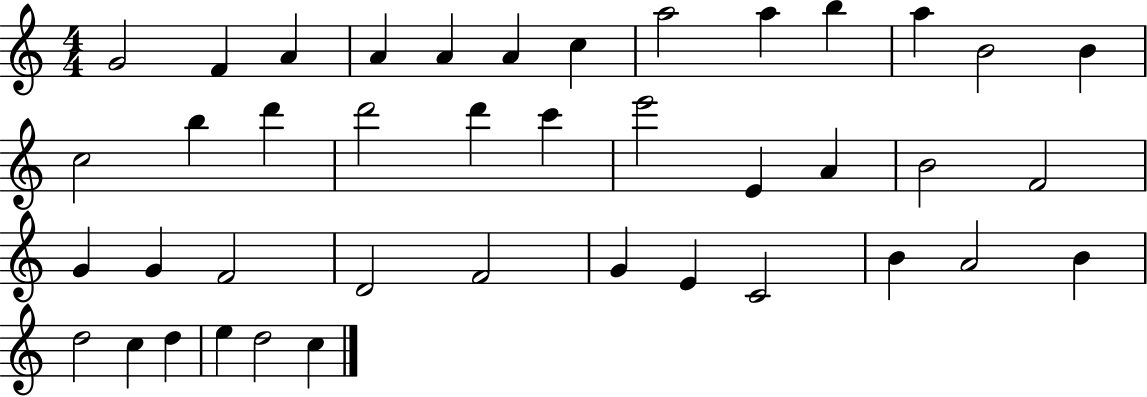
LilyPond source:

{
  \clef treble
  \numericTimeSignature
  \time 4/4
  \key c \major
  g'2 f'4 a'4 | a'4 a'4 a'4 c''4 | a''2 a''4 b''4 | a''4 b'2 b'4 | \break c''2 b''4 d'''4 | d'''2 d'''4 c'''4 | e'''2 e'4 a'4 | b'2 f'2 | \break g'4 g'4 f'2 | d'2 f'2 | g'4 e'4 c'2 | b'4 a'2 b'4 | \break d''2 c''4 d''4 | e''4 d''2 c''4 | \bar "|."
}